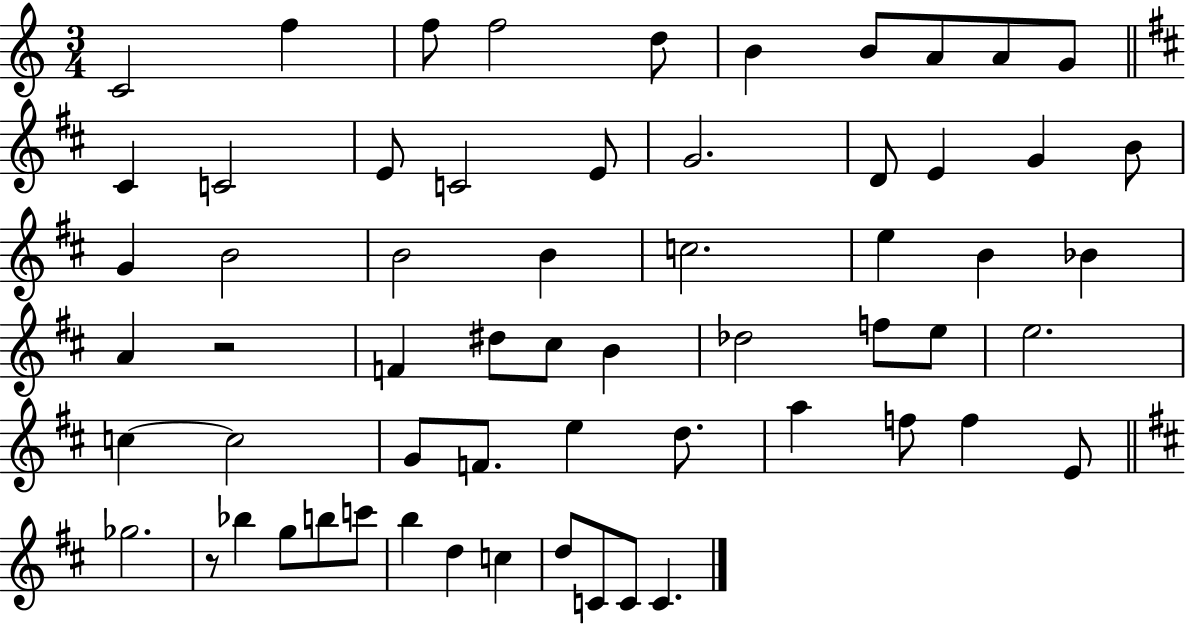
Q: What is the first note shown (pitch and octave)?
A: C4